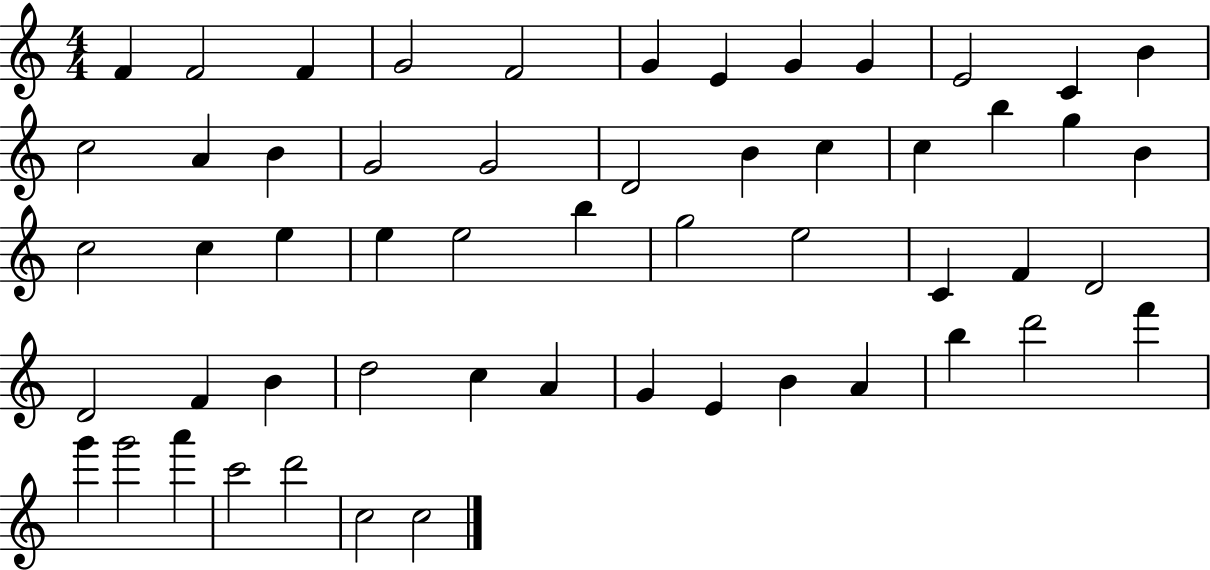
X:1
T:
M:4/4
L:1/8
K:C
F2 F4 F2 | G4 F4 | G2 E2 G2 G2 | E4 C2 B2 |
c4 A2 B2 | G4 G4 | D4 B2 c2 | c2 b2 g2 B2 |
c4 c2 e2 | e2 e4 b2 | g4 e4 | C2 F2 D4 |
D4 F2 B2 | d4 c2 A2 | G2 E2 B2 A2 | b2 d'4 f'2 |
g'2 g'4 a'2 | c'4 d'4 | c4 c4 |]